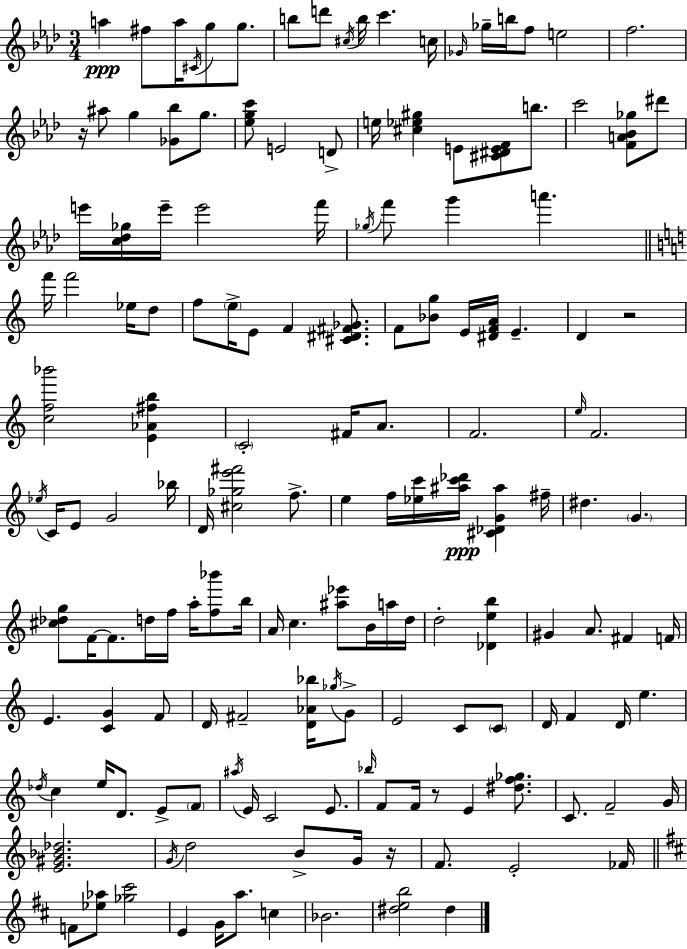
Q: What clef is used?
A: treble